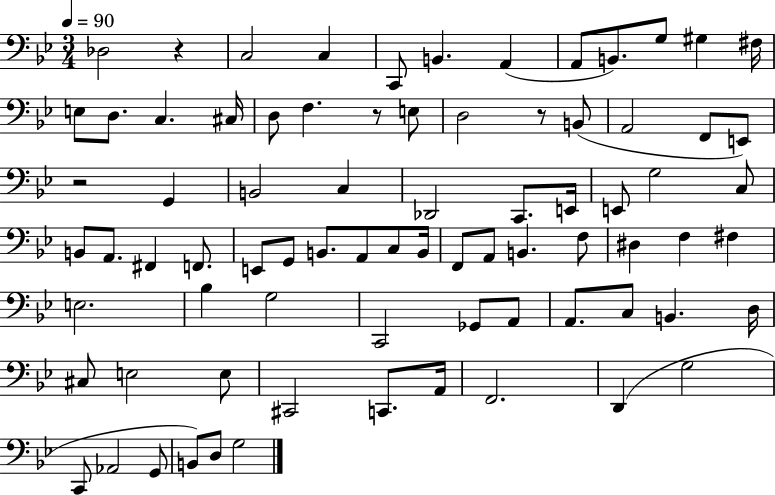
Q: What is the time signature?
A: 3/4